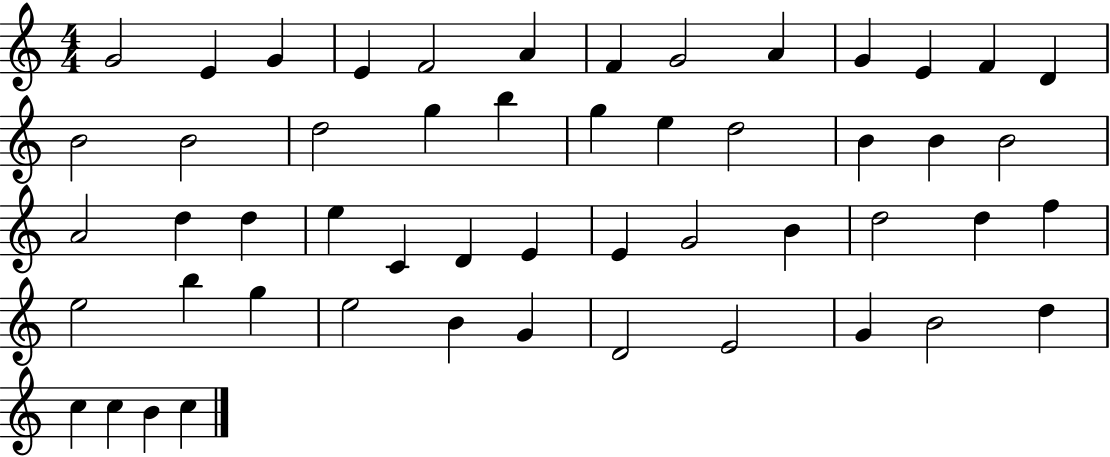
{
  \clef treble
  \numericTimeSignature
  \time 4/4
  \key c \major
  g'2 e'4 g'4 | e'4 f'2 a'4 | f'4 g'2 a'4 | g'4 e'4 f'4 d'4 | \break b'2 b'2 | d''2 g''4 b''4 | g''4 e''4 d''2 | b'4 b'4 b'2 | \break a'2 d''4 d''4 | e''4 c'4 d'4 e'4 | e'4 g'2 b'4 | d''2 d''4 f''4 | \break e''2 b''4 g''4 | e''2 b'4 g'4 | d'2 e'2 | g'4 b'2 d''4 | \break c''4 c''4 b'4 c''4 | \bar "|."
}